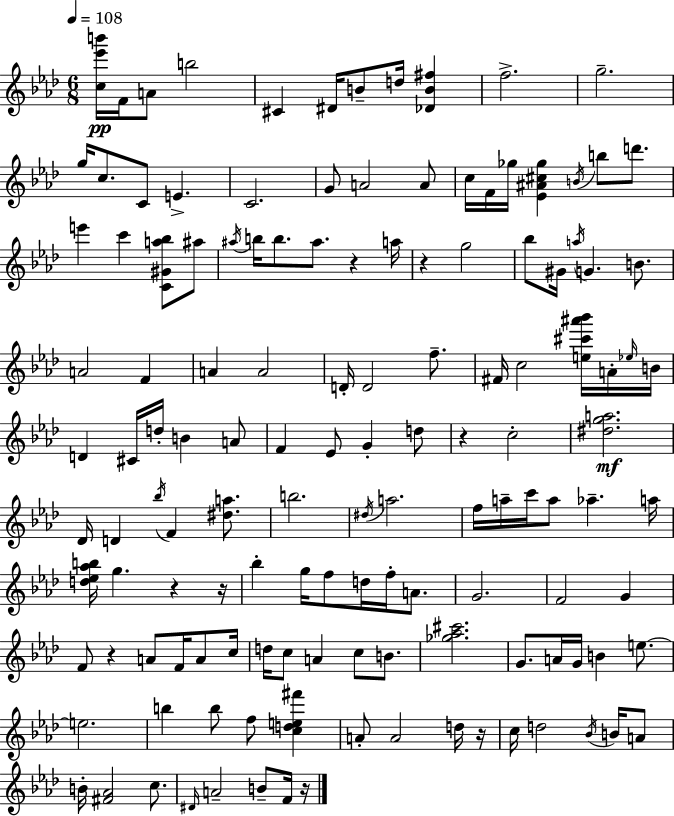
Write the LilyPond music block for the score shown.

{
  \clef treble
  \numericTimeSignature
  \time 6/8
  \key f \minor
  \tempo 4 = 108
  <c'' ees''' b'''>16\pp f'16 a'8 b''2 | cis'4 dis'16 b'8-- d''16 <des' b' fis''>4 | f''2.-> | g''2.-- | \break g''16 c''8. c'8 e'4.-> | c'2. | g'8 a'2 a'8 | c''16 f'16 ges''16 <ees' ais' cis'' ges''>4 \acciaccatura { b'16 } b''8 d'''8. | \break e'''4 c'''4 <c' gis' a'' bes''>8 ais''8 | \acciaccatura { ais''16 } b''16 b''8. ais''8. r4 a''16 | r4 g''2 | bes''8 gis'16 \acciaccatura { a''16 } g'4. b'8. | \break a'2 f'4 | a'4 a'2 | d'16-. d'2 f''8.-- | fis'16 c''2 <e'' cis''' ais''' bes'''>16 a'16-. \grace { ees''16 } b'16 | \break d'4 cis'16 d''16-. b'4 a'8 | f'4 ees'8 g'4-. d''8 | r4 c''2-. | <dis'' g'' a''>2.\mf | \break des'16 d'4 \acciaccatura { bes''16 } f'4 <dis'' a''>8. | b''2. | \acciaccatura { dis''16 } a''2. | f''16 a''16-- c'''16 a''8 aes''4.-- a''16 | \break <d'' ees'' aes'' b''>16 g''4. r4 r16 | bes''4-. g''16 f''8 d''16 f''16-. a'8. | g'2. | f'2 g'4 | \break f'8 r4 a'8 f'16 a'8 c''16 | d''16 c''8 a'4 c''8 b'8. | <ges'' aes'' cis'''>2. | g'8. a'16 g'16 b'4 e''8.~ | \break e''2. | b''4 b''8 f''8 <c'' d'' e'' fis'''>4 | a'8-. a'2 d''16 r16 | c''16 d''2 \acciaccatura { bes'16 } b'16 a'8 | \break b'16-. <fis' aes'>2 c''8. | \grace { dis'16 } a'2-- b'8-- f'16 r16 | \bar "|."
}